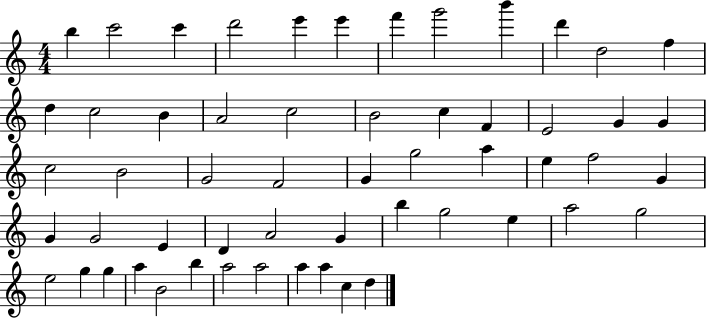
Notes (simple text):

B5/q C6/h C6/q D6/h E6/q E6/q F6/q G6/h B6/q D6/q D5/h F5/q D5/q C5/h B4/q A4/h C5/h B4/h C5/q F4/q E4/h G4/q G4/q C5/h B4/h G4/h F4/h G4/q G5/h A5/q E5/q F5/h G4/q G4/q G4/h E4/q D4/q A4/h G4/q B5/q G5/h E5/q A5/h G5/h E5/h G5/q G5/q A5/q B4/h B5/q A5/h A5/h A5/q A5/q C5/q D5/q